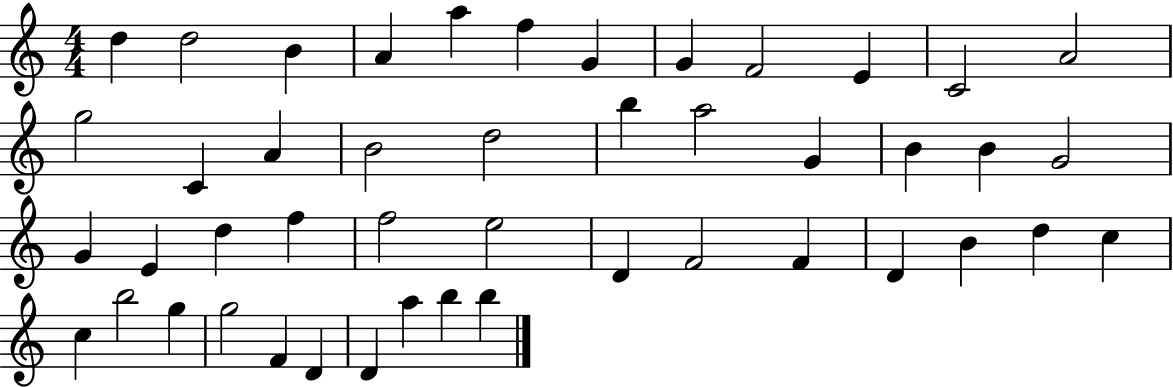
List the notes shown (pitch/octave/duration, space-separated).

D5/q D5/h B4/q A4/q A5/q F5/q G4/q G4/q F4/h E4/q C4/h A4/h G5/h C4/q A4/q B4/h D5/h B5/q A5/h G4/q B4/q B4/q G4/h G4/q E4/q D5/q F5/q F5/h E5/h D4/q F4/h F4/q D4/q B4/q D5/q C5/q C5/q B5/h G5/q G5/h F4/q D4/q D4/q A5/q B5/q B5/q